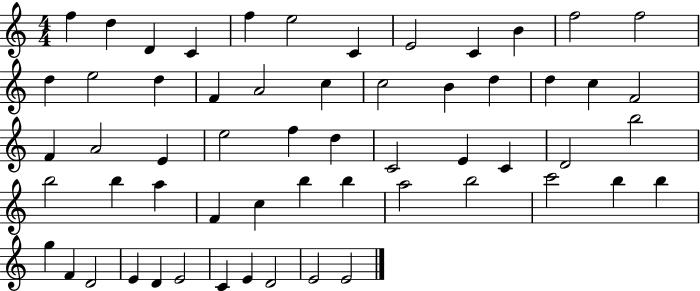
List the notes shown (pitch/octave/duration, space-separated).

F5/q D5/q D4/q C4/q F5/q E5/h C4/q E4/h C4/q B4/q F5/h F5/h D5/q E5/h D5/q F4/q A4/h C5/q C5/h B4/q D5/q D5/q C5/q F4/h F4/q A4/h E4/q E5/h F5/q D5/q C4/h E4/q C4/q D4/h B5/h B5/h B5/q A5/q F4/q C5/q B5/q B5/q A5/h B5/h C6/h B5/q B5/q G5/q F4/q D4/h E4/q D4/q E4/h C4/q E4/q D4/h E4/h E4/h